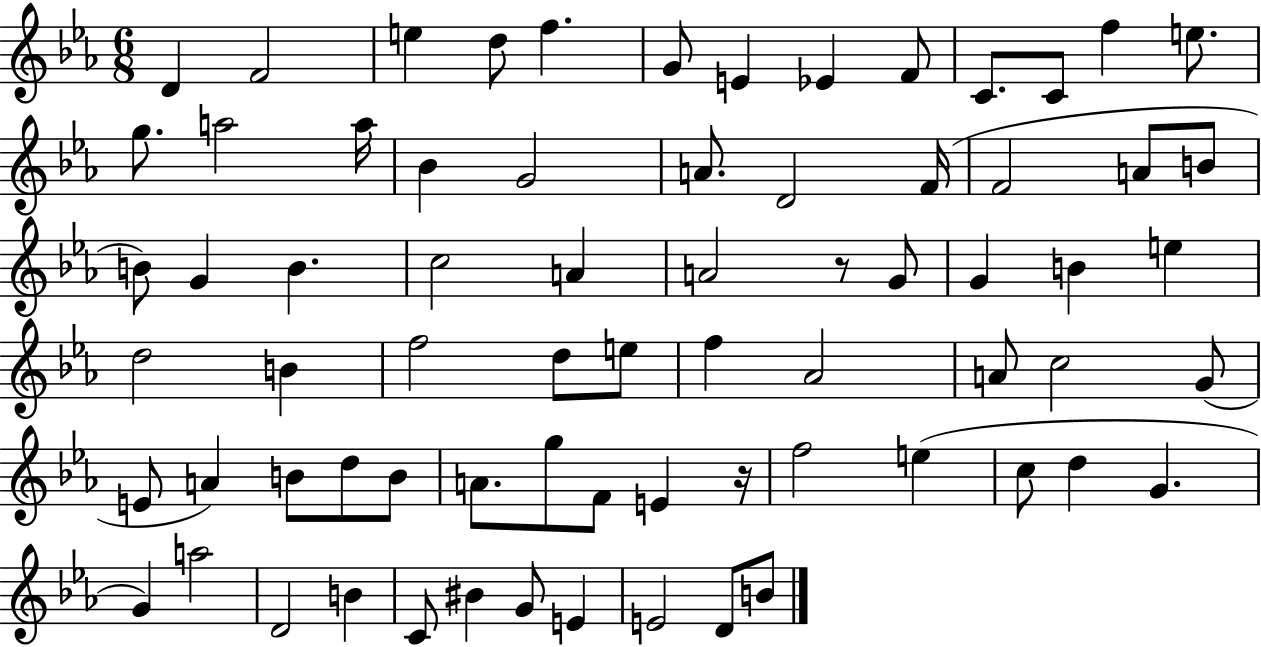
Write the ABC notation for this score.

X:1
T:
M:6/8
L:1/8
K:Eb
D2 F4 | =e2 d f3 | G =E2 _E2 F | C3/2 C f2 =e3/2 |
g3/2 =a4 =a/2 | B2 G4 | =A3/2 D4 (F/2 | F4 =A =B |
=B) G2 =B3 | c4 =A2 | =A4 z G | G2 =B2 =e2 |
d4 =B2 | f4 d =e | f2 A4 | =A c4 (G |
=E =A2) =B d =B | =A3/2 g F =E2 z/2 | f4 (=e2 | c d2 G3 |
G2) =a4 | D4 =B2 | C ^B2 G =E2 | =E4 D =B |]